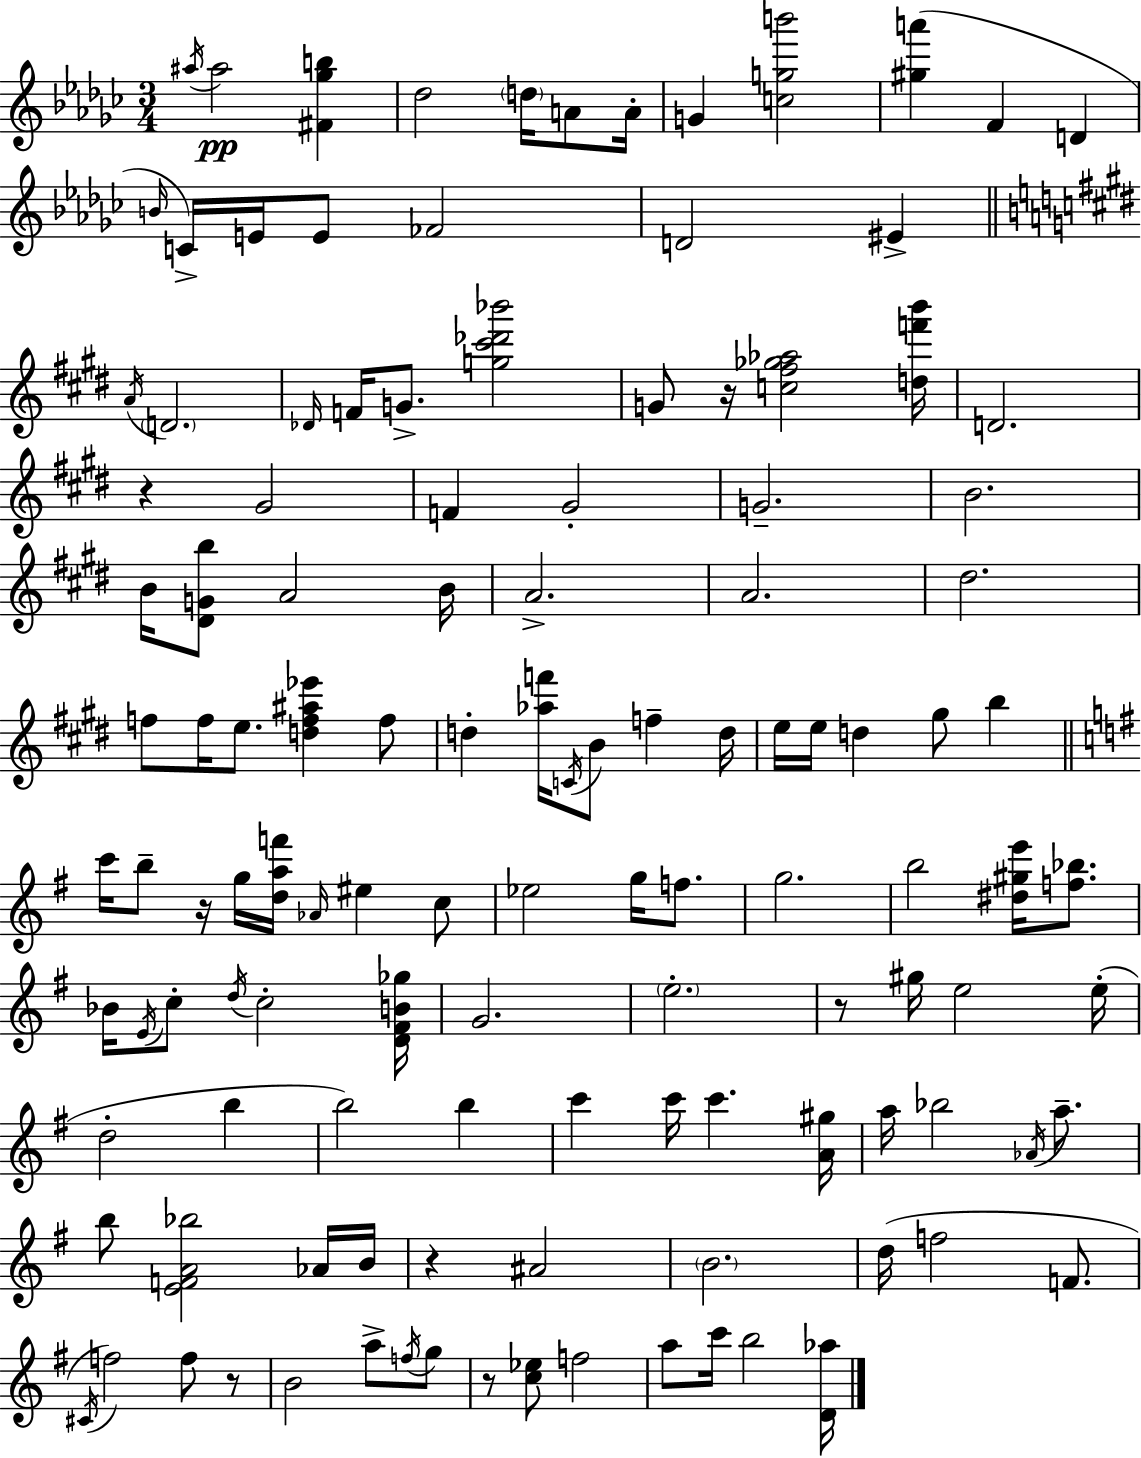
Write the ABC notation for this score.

X:1
T:
M:3/4
L:1/8
K:Ebm
{/^a/2} !pp!^a4 [^Fg=b]2 | d4 =d/2 =A .=A/2 | =G2 [=c=g=b']4 | ([^g=a']2 F2 =D2 |
{=B/2} !accent!=C/2) =E/2 =E _F4 | =D4 !accent!^E2 ||
K:E
{/A/2} =D6 | {_D/2} =F/2 !accent!=G3/2 [=gc'_d'_b']4 | =G z/2 [=cf_g_a]4 [=d=f'b']/2 | =D6 |
z2 G4 | =F2 .G4 | !tenuto!=G6 | B6 |
B/2 [D=Gb] A4 B/2 | !accent!A6 | A6 | d6 |
=f =f/2 e3/2 [=d=f^a_e']2 =f | .=d2 [_a=f']/2 {/=C/2} B !tenuto!=f2 =d/2 | e/2 e/2 =d2 g b2 ||
K:Em
c'/2 !tenuto!b z/2 g/2 [da=f']/2 {_A/2} ^e2 c | _e4 g/2 =f3/2 | g6 | b4 [^d^ge']/2 [=f_b]3/2 |
_B/2 {/E/2} .c {/d/2} .c4 [DF=B_g]/2 | G6 | .e6 | z ^g/2 e4 (.e/2 |
.d4 b2 | b4) b2 | c'2 c'/2 c'3 [A^g]/2 | a/2 _b4 {/_A/2} !tenuto!=a3/2 |
b [E=FA_b]4 _A/2 =B/2 | z2 ^A4 | B6 | (d/2 =f4 =F3/2 |
{/^C/2} =f4) =f z | B4 !accent!a {/=f/2} g | z [c_e] =f4 | a c'/2 b4 [D_a]/2 |]